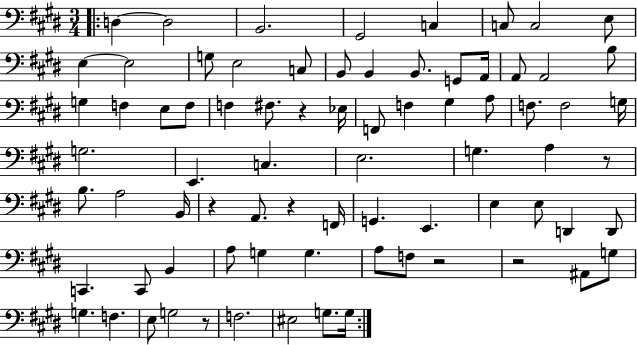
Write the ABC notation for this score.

X:1
T:
M:3/4
L:1/8
K:E clef=bass
|: =D,2- =D,4 | B,,6 | G,,4 =C,2 | =C, =C,4 E, |
E,2- E,4 | =G, E,4 =C, | B,, B,,2 B,,3/2 =G,, A,,/2 | A,, A,,4 B, |
=G,2 =F,2 E, =F, | =F,2 ^F,3/2 z2 _E,/2 | =F,, =F,2 G,2 A, | =F,3/2 =F,4 =G,/2 |
=G,6 | E,,3 =C,3 | E,6 | =G,3 A,2 z |
B,3/2 A,4 B,,/2 | z2 A,,3/2 z2 =F,,/2 | =G,,3 E,,3 | E,2 E, =D,,2 =D,, |
=C,,3 =C,, B,,2 | A, =G,2 =G,3 | A, =F, z4 | z4 ^A,, =G, |
=G,3 =F,3 | E, =G,4 z | =F,6 | ^E,4 =G,3/2 =G,/2 :|